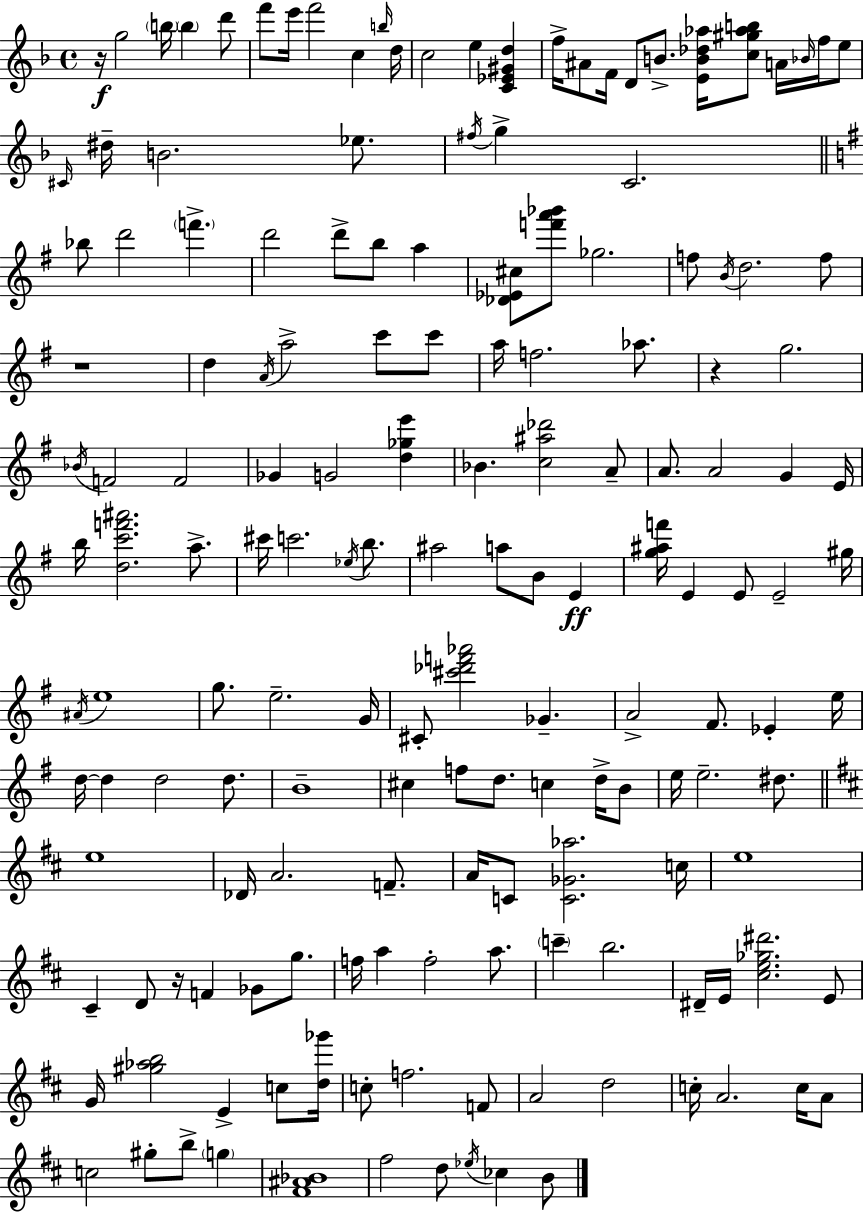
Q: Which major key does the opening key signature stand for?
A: F major